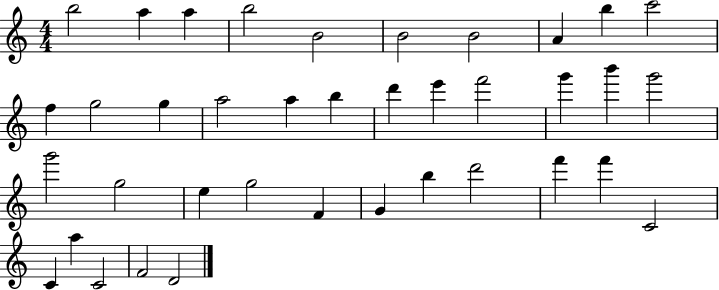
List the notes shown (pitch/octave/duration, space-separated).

B5/h A5/q A5/q B5/h B4/h B4/h B4/h A4/q B5/q C6/h F5/q G5/h G5/q A5/h A5/q B5/q D6/q E6/q F6/h G6/q B6/q G6/h G6/h G5/h E5/q G5/h F4/q G4/q B5/q D6/h F6/q F6/q C4/h C4/q A5/q C4/h F4/h D4/h